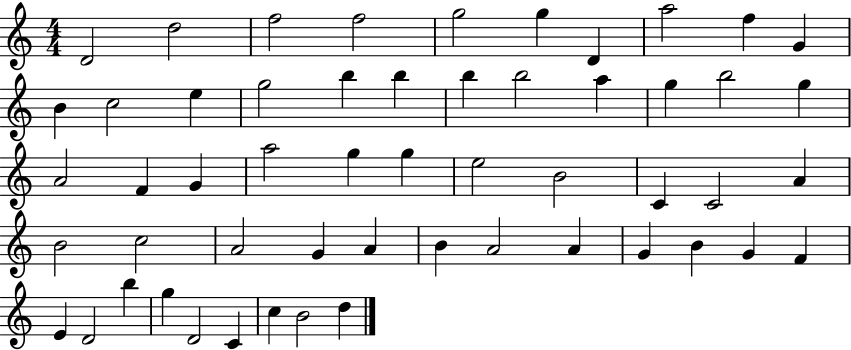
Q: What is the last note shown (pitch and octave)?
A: D5